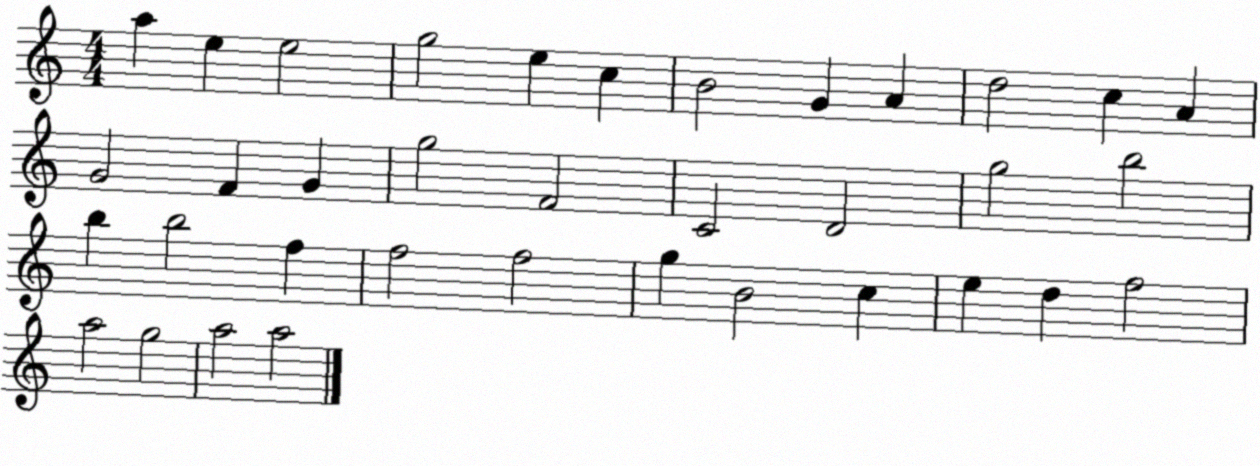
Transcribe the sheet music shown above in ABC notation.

X:1
T:
M:4/4
L:1/8
K:C
a2 e2 e4 | g4 e2 c2 | B4 G2 A2 | d4 c2 A2 |
G4 F2 G2 | g4 F4 | C4 D4 | g4 b4 |
b2 b4 f2 | f4 f4 | g2 B4 c2 | e2 d2 f4 |
a4 g4 | a4 a4 |]